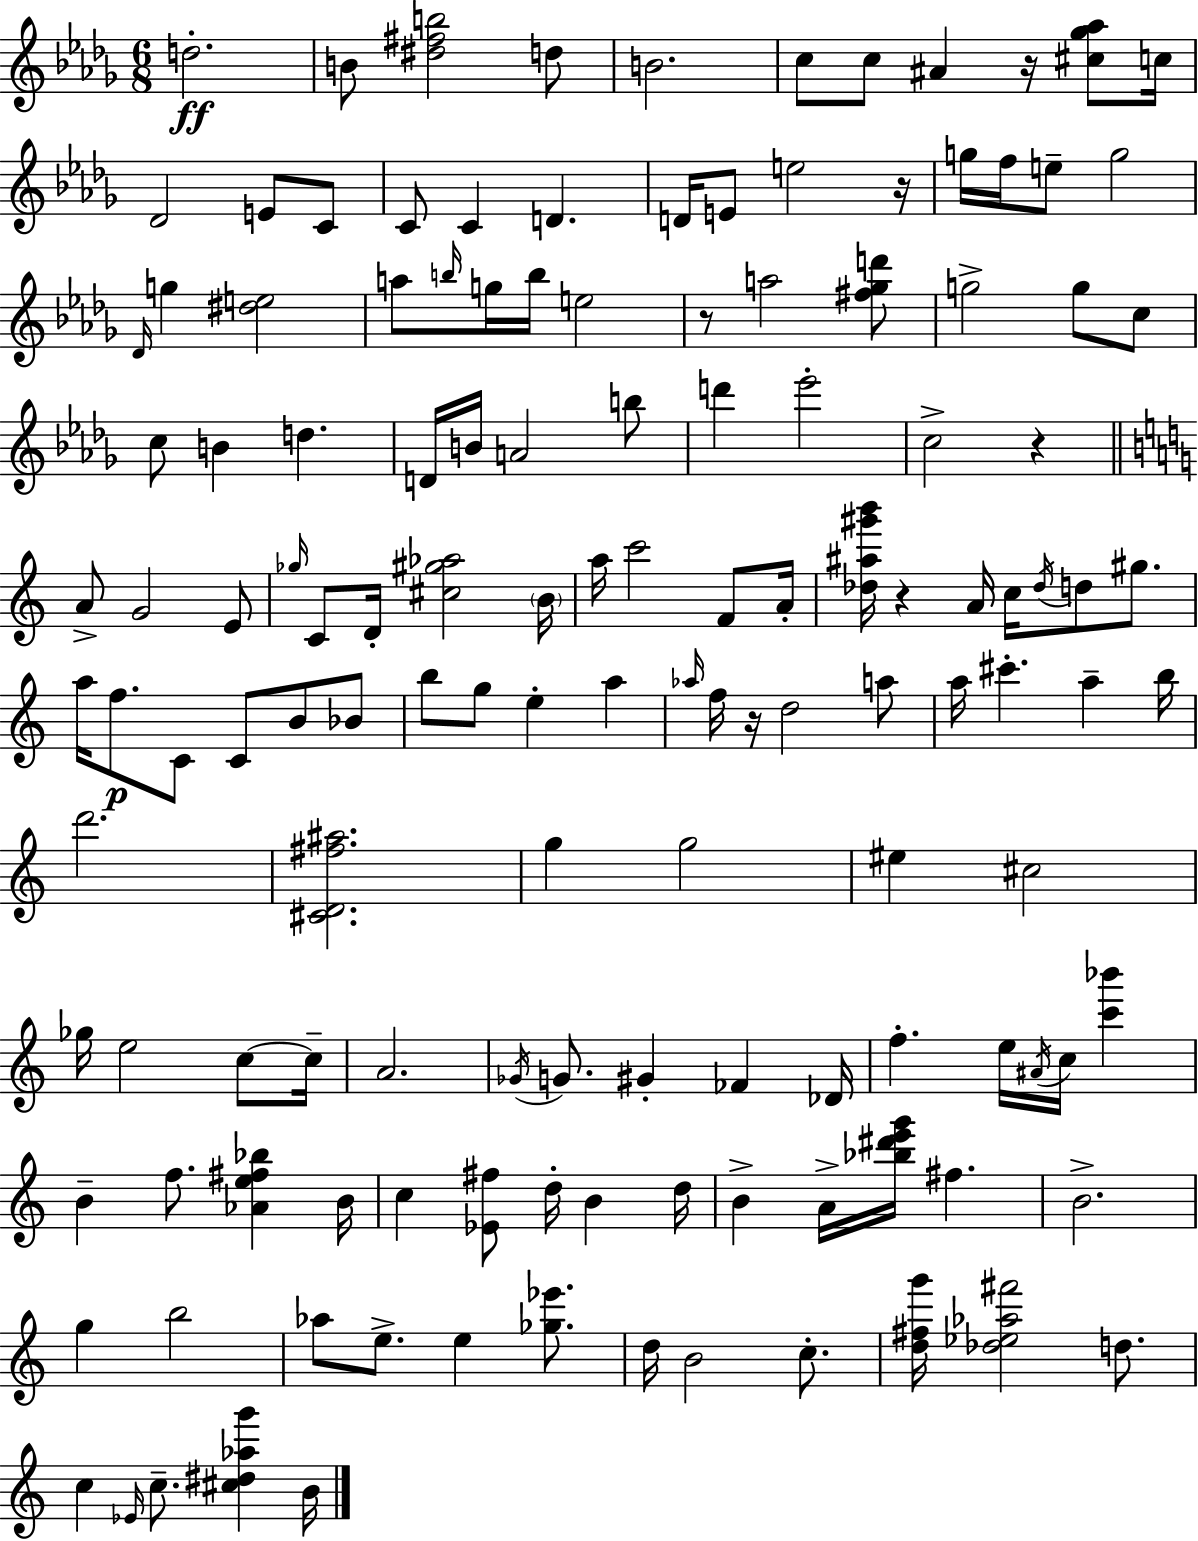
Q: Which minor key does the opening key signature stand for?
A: Bb minor